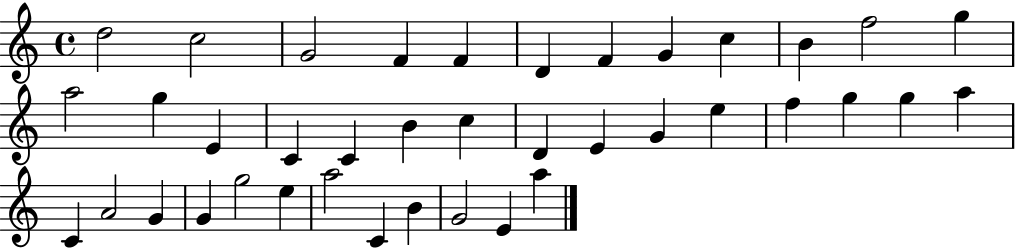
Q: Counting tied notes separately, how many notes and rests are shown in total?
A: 39